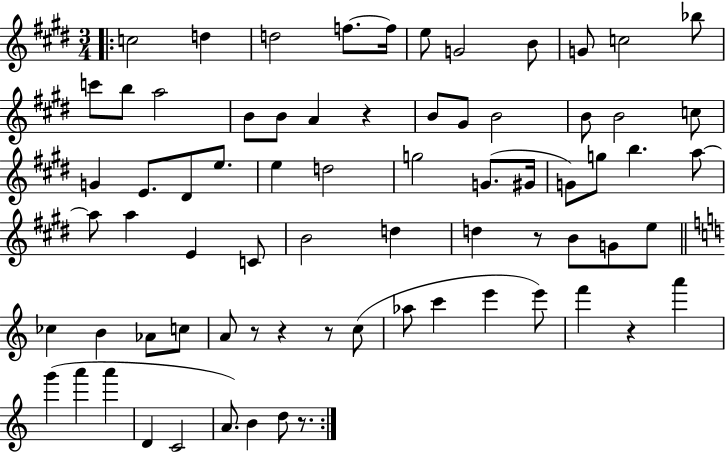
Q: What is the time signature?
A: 3/4